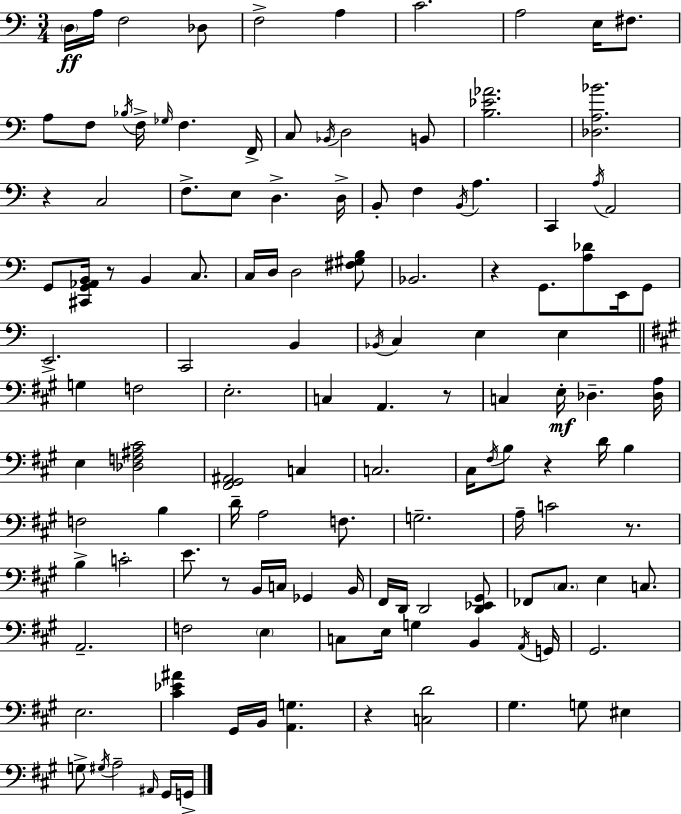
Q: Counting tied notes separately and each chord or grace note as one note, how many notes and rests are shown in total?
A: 130